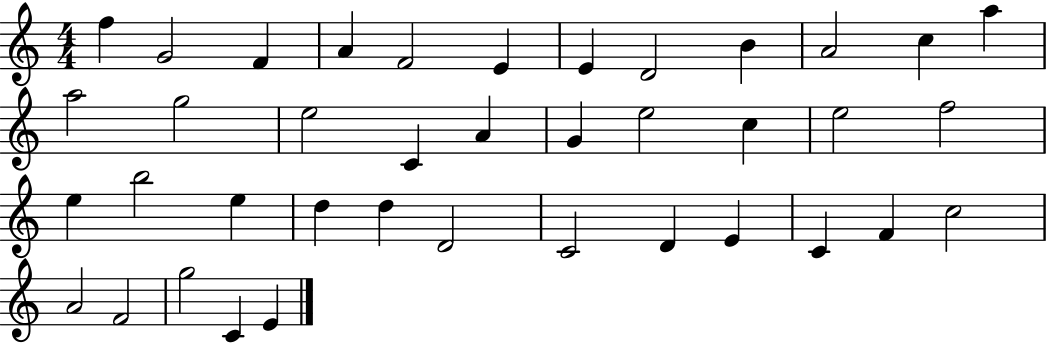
X:1
T:
M:4/4
L:1/8
K:C
f2 G4 F2 | A2 F4 E2 | E2 D4 B2 | A4 c2 a2 |
a4 g4 | e4 C2 A2 | G2 e4 c2 | e4 f4 |
e2 b4 e2 | d2 d2 D4 | C4 D2 E2 | C2 F2 c4 |
A4 F4 | g4 C2 E2 |]